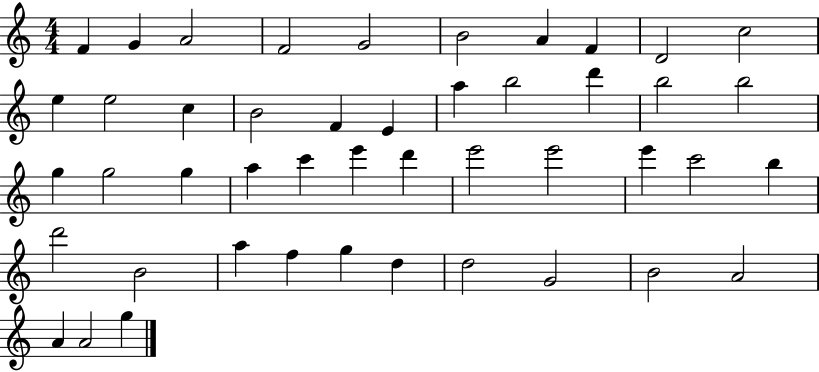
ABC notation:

X:1
T:
M:4/4
L:1/8
K:C
F2 G2 A4 | F4 G4 | B4 A2 F2 | D4 c4 |
e2 e4 c2 | B4 F2 E2 | a2 b4 d'2 | b4 b4 |
g2 g4 g2 | a2 c'2 e'2 d'2 | e'4 e'4 | e'2 c'4 b2 |
d'4 B4 | a2 f2 g2 d2 | d4 G4 | B4 A4 |
A2 A4 g2 |]